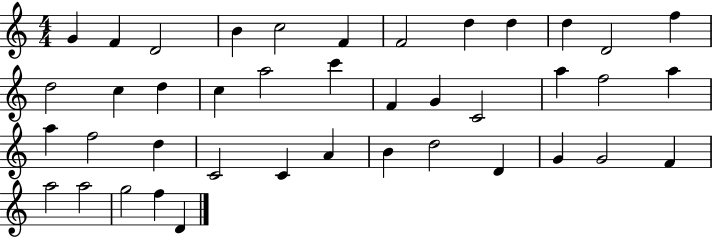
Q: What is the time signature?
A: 4/4